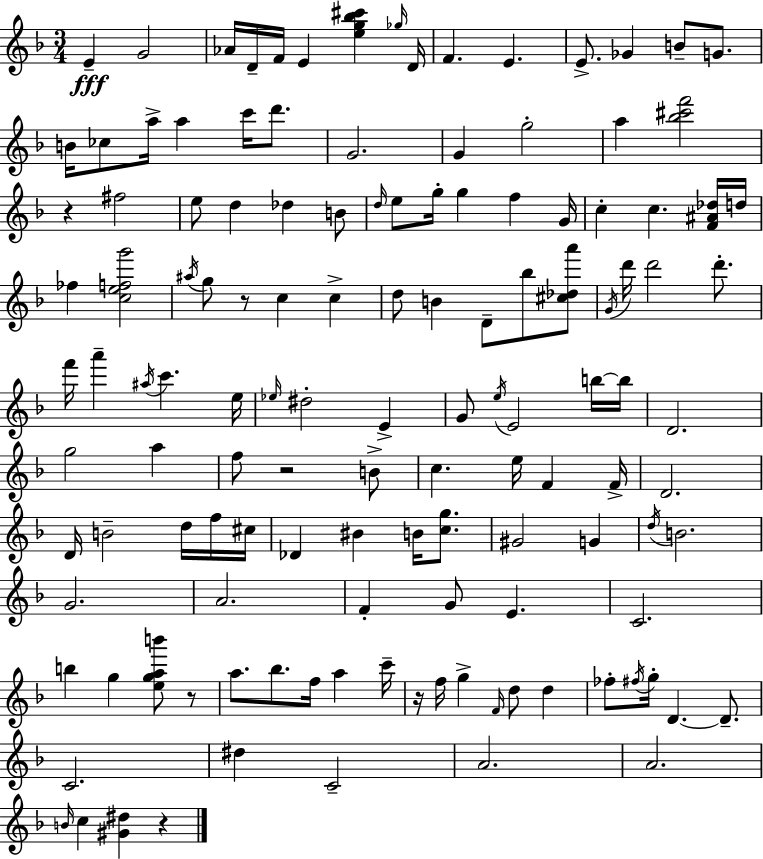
{
  \clef treble
  \numericTimeSignature
  \time 3/4
  \key d \minor
  e'4--\fff g'2 | aes'16 d'16-- f'16 e'4 <e'' g'' bes'' cis'''>4 \grace { ges''16 } d'16 | f'4. e'4. | e'8.-> ges'4 b'8-- g'8. | \break b'16 ces''8 a''16-> a''4 c'''16 d'''8. | g'2. | g'4 g''2-. | a''4 <bes'' cis''' f'''>2 | \break r4 fis''2 | e''8 d''4 des''4 b'8 | \grace { d''16 } e''8 g''16-. g''4 f''4 g'16 | c''4-. c''4. <f' ais' des''>16 d''16 | \break fes''4 <c'' e'' f'' g'''>2 | \acciaccatura { ais''16 } g''8 r8 c''4 c''4-> | d''8 b'4 d'8-- bes''8 <cis'' des'' a'''>8 | \acciaccatura { g'16 } d'''16 d'''2 d'''8.-. | \break f'''16 a'''4-- \acciaccatura { ais''16 } c'''4. e''16 | \grace { ees''16 } dis''2-. e'4-> | g'8 \acciaccatura { e''16 } e'2 b''16~ b''16 | d'2. | \break g''2 a''4 | f''8 r2 b'8-> | c''4. e''16 f'4 f'16-> | d'2. | \break d'16 b'2-- d''16 f''16 cis''16 | des'4 bis'4 b'16 <c'' g''>8. | gis'2 g'4 | \acciaccatura { d''16 } b'2. | \break g'2. | a'2. | f'4-. g'8 e'4. | c'2. | \break b''4 g''4 <e'' g'' a'' b'''>8 r8 | a''8. bes''8. f''16 a''4 c'''16-- | r16 f''16 g''4-> \grace { f'16 } d''8 d''4 | fes''8-. \acciaccatura { fis''16 } g''16-. d'4.~ d'8.-- | \break c'2. | dis''4 c'2-- | a'2. | a'2. | \break \grace { b'16 } c''4 <gis' dis''>4 r4 | \bar "|."
}